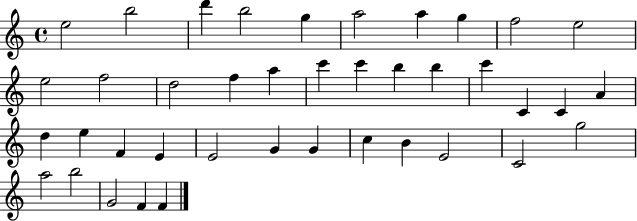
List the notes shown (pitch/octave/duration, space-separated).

E5/h B5/h D6/q B5/h G5/q A5/h A5/q G5/q F5/h E5/h E5/h F5/h D5/h F5/q A5/q C6/q C6/q B5/q B5/q C6/q C4/q C4/q A4/q D5/q E5/q F4/q E4/q E4/h G4/q G4/q C5/q B4/q E4/h C4/h G5/h A5/h B5/h G4/h F4/q F4/q